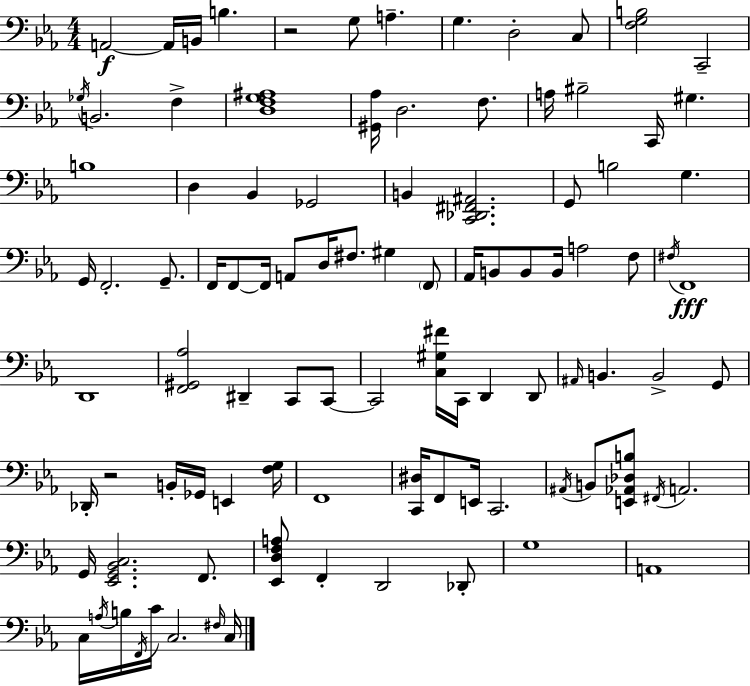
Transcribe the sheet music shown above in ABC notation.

X:1
T:
M:4/4
L:1/8
K:Cm clef=bass
!f!=A,,4- =A,,/2 =B,,/2 =B,3 | z4 G, !tenuto!=A,3 | G,3 .D,4 C, | [F,G,=B,]4 !tenuto!C,,4 |
{/_G,/2} =B,,6 !accent!F,2 | [D,F,G,^A,]8 | [^G,,A,]/2 D,6 F,3/2 | =A,/2 !tenuto!^B,4 C,,/2 ^G,3 |
=B,8 | D,2 B,,2 _G,,4 | =B,,2 [C,,_D,,^F,,^A,,]6 | G,, =B,4 G,3 |
G,,/2 .F,,6 !tenuto!G,,3/2 | F,,/2 F,,- F,,/2 =A,, D,/2 ^F,3/2 ^G,2 =F,, | A,,/2 =B,, =B,, =B,,/2 =A,4 F, | {/^F,/2} !fff!=F,,8 |
D,,8 | [F,,^G,,A,]4 !tenuto!^D,,2 C,, C,,- | C,,4 [C,^G,^F]/2 C,,/2 D,,2 D,, | {^A,,/2} =B,,3 !accent!=B,,4 G,, |
._D,,/2 z4 .=B,,/2 _G,,/2 =E,,2 [F,=G,]/2 | F,,8 | [C,,^D,]/2 F,, =E,,/2 C,,6 | {/^A,,/2} =B,, [=E,,_A,,_D,=B,] {/^F,,/2} =A,,6 |
G,,/2 [E,,G,,B,,C,]6 F,,3/2 | [E,,D,F,=A,] .F,,2 D,,4 ._D,, | G,8 | =A,,8 |
C,/2 {/=A,/2} =B,/2 {/F,,/2} C/2 C,6 {^F,/2} C,/2 |]